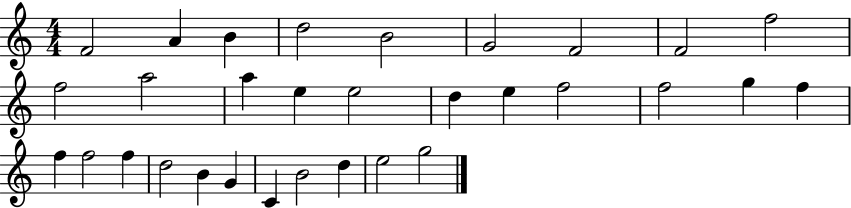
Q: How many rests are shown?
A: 0